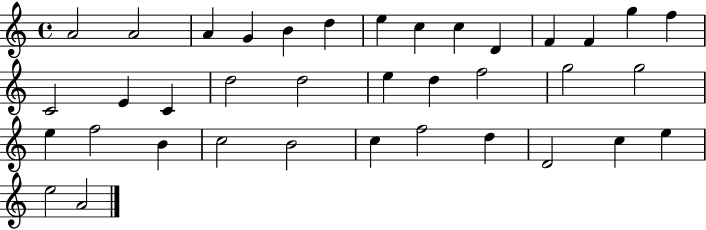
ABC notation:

X:1
T:
M:C
L:1/8
K:C
A4 A4 | A2 G2 B2 d2 | e2 c2 c2 D2 | F2 F2 g2 f2 |
C4 E2 C2 | d4 d4 | e2 d2 f4 | g4 g4 |
e2 f4 B2 | c4 B4 | c2 f4 d2 | D4 c2 e2 |
e4 A4 |]